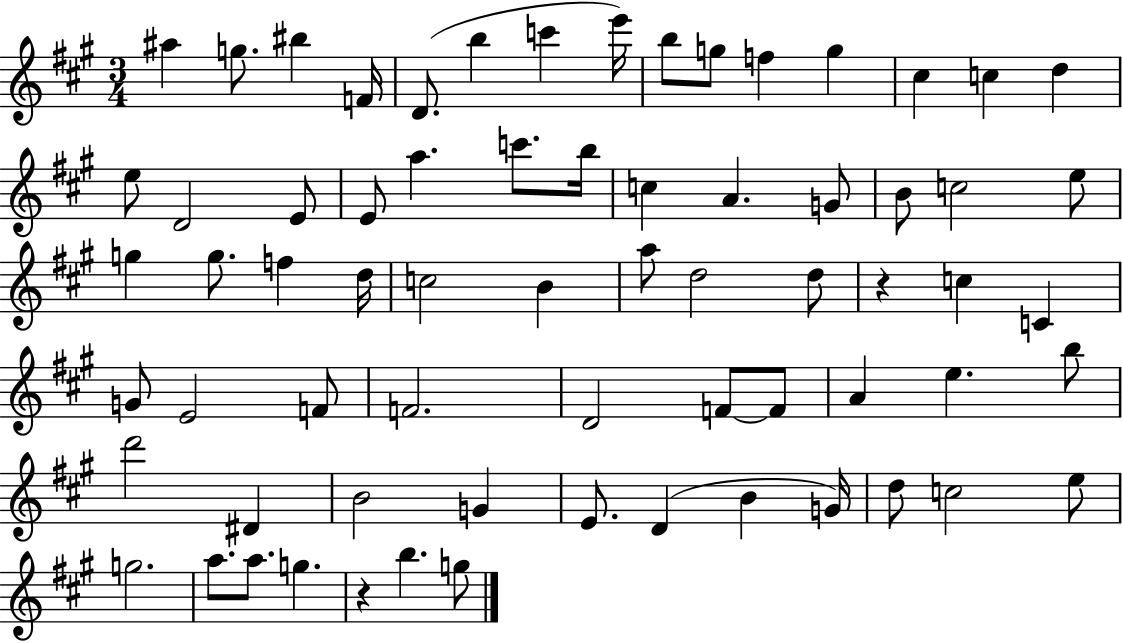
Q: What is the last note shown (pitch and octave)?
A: G5